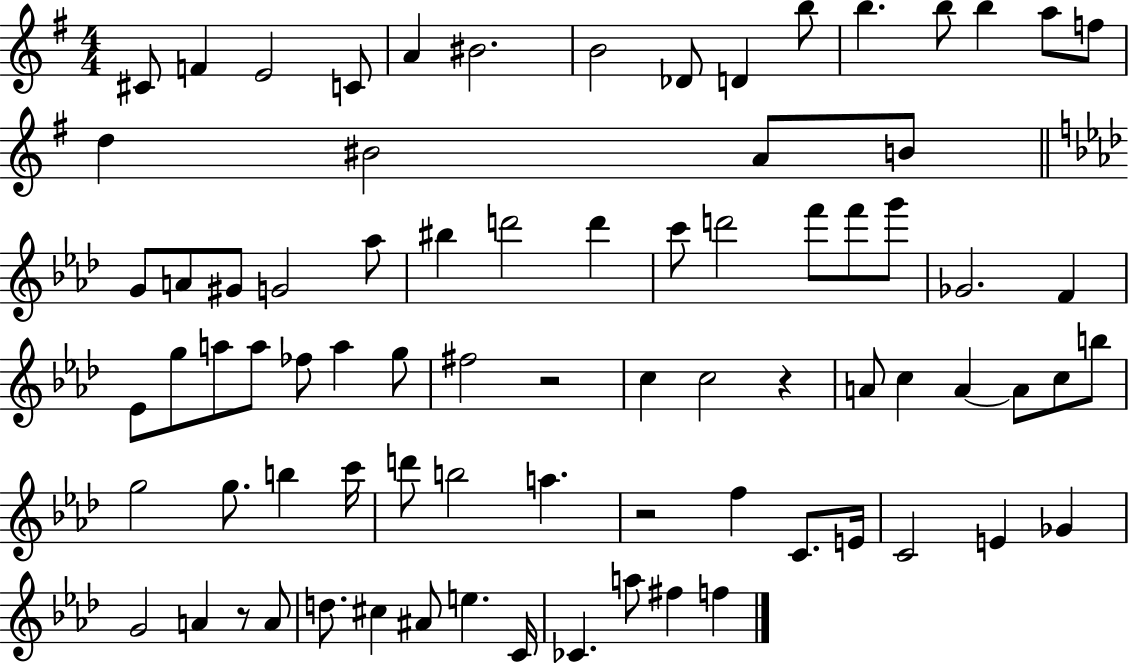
X:1
T:
M:4/4
L:1/8
K:G
^C =F2 E4 =C | A2 ^B6 | B4 _D =D2 b | b3 b b2 a =f |
d2 ^B4 A =B ||
K:Ab
G =A ^G =G4 _a | ^b2 =d'4 =d'2 | c' =d'4 f' f' g' | _G6 F2 |
E g =a =a _f =a2 g | ^f4 z4 | c2 c4 z2 | =A c2 =A2- =A c =b |
g4 g3/2 =b2 c'/2 | =d' =b4 =a3 | z4 f2 C3/2 =E/2 | C4 =E2 _G2 |
G4 =A2 z =A | =d3/2 ^c2 ^A =e3 =C/2 | _C3 =a ^f2 =f2 |]